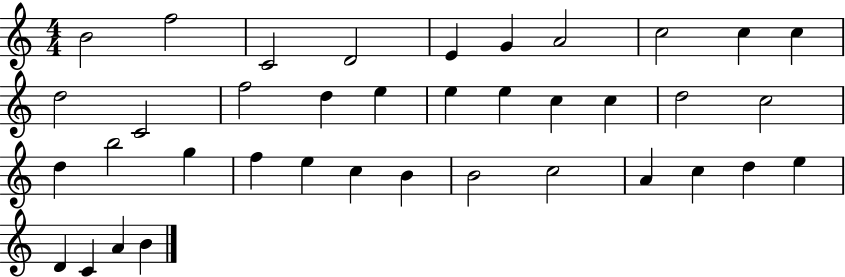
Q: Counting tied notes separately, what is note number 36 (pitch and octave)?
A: C4